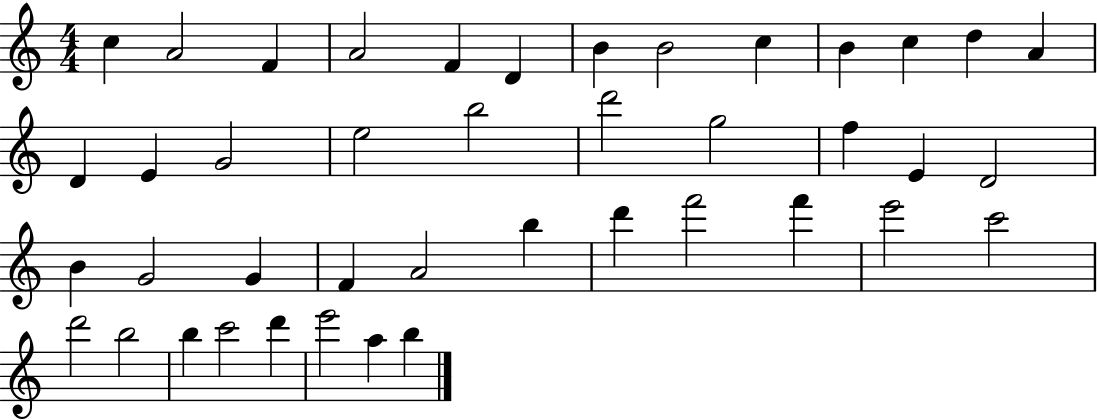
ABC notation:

X:1
T:
M:4/4
L:1/8
K:C
c2 A4 F2 | A4 F2 D2 | B2 B4 c2 | B2 c2 d2 A2 |
D2 E2 G4 | e4 b4 | d'4 g4 | f2 E2 D4 |
B2 G4 G2 | F2 A4 b2 | d'2 f'4 f'2 | e'4 c'4 |
d'4 b4 | b2 c'4 d'2 | e'4 a2 b2 |]